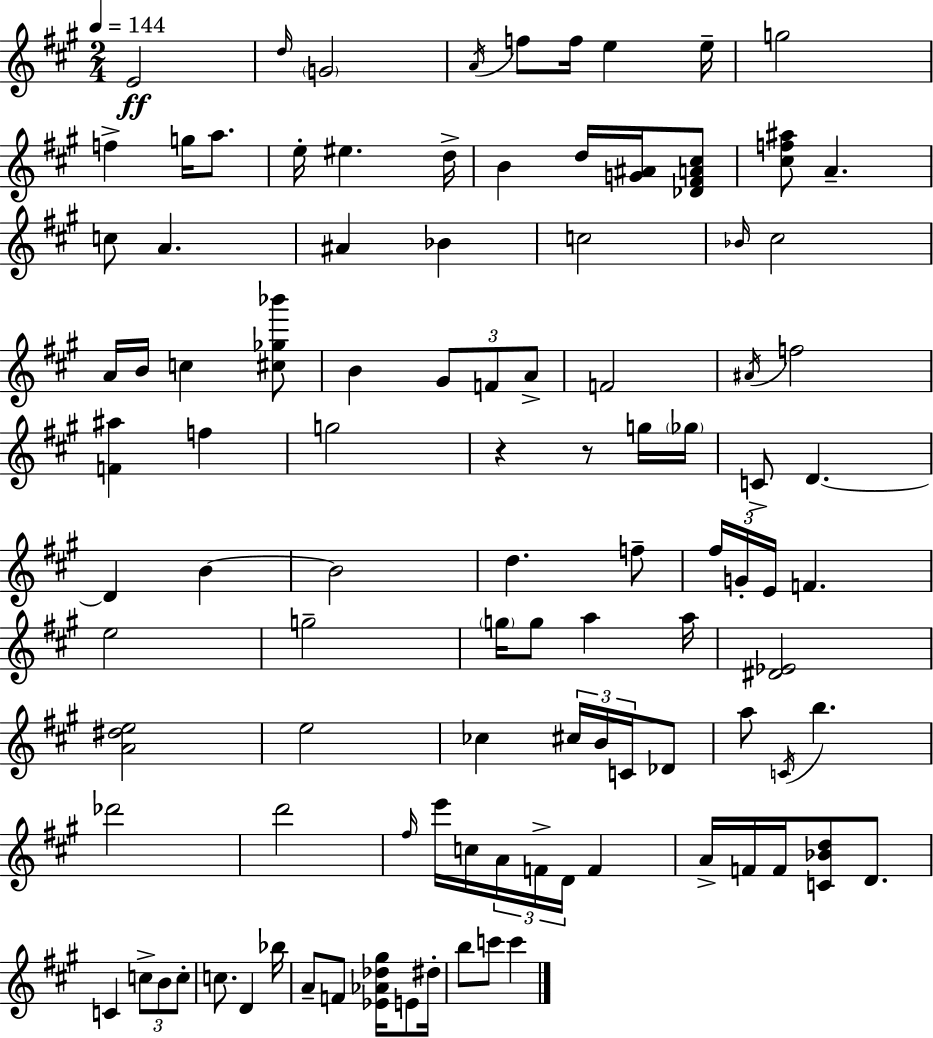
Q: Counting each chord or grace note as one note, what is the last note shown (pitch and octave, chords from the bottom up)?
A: C6